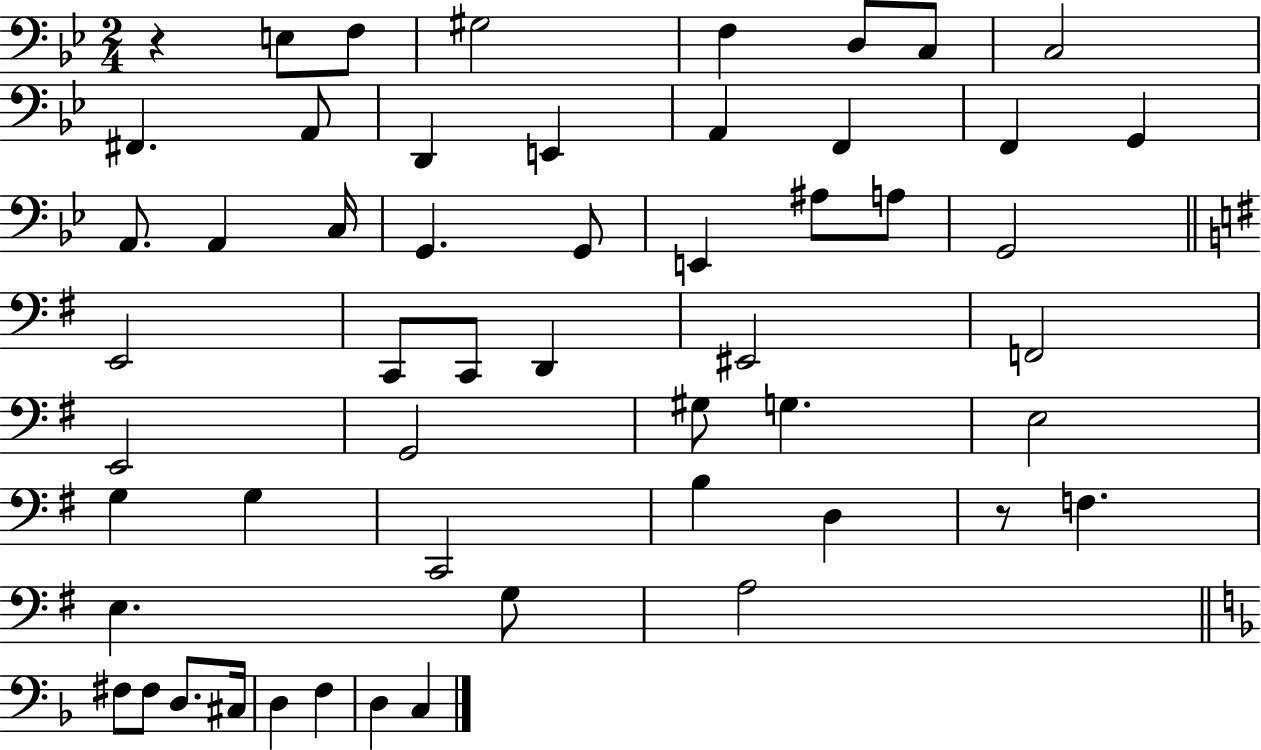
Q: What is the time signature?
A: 2/4